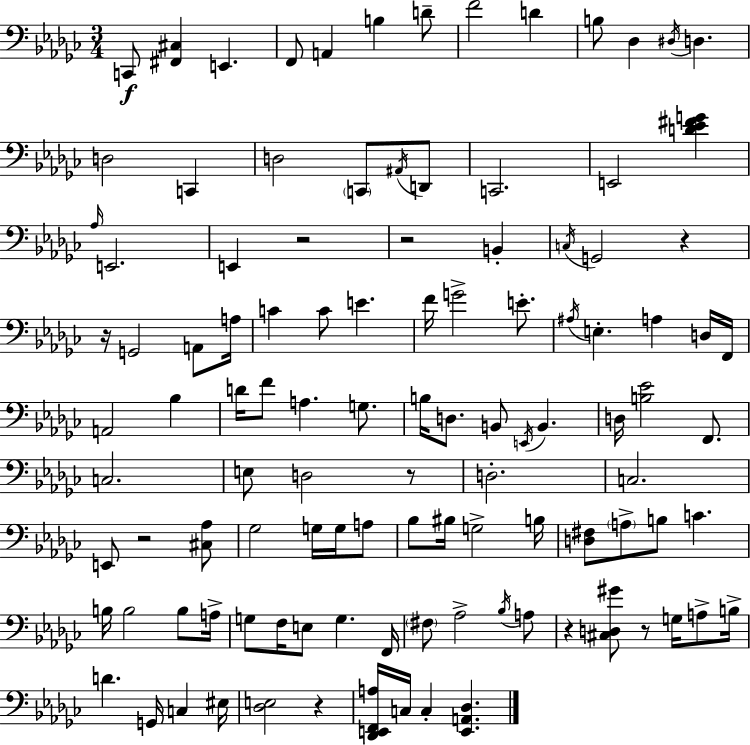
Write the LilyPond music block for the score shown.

{
  \clef bass
  \numericTimeSignature
  \time 3/4
  \key ees \minor
  c,8\f <fis, cis>4 e,4. | f,8 a,4 b4 d'8-- | f'2 d'4 | b8 des4 \acciaccatura { dis16 } d4. | \break d2 c,4 | d2 \parenthesize c,8 \acciaccatura { ais,16 } d,8 | c,2. | e,2 <d' ees' fis' g'>4 | \break \grace { aes16 } e,2. | e,4 r2 | r2 b,4-. | \acciaccatura { c16 } g,2 r4 | \break r16 g,2 a,8 a16 | c'4 c'8 e'4. | f'16 g'2-> e'8.-. | \acciaccatura { ais16 } e4.-. a4 d16 f,16 | \break a,2 bes4 | d'16 f'8 a4. g8. | b16 d8. b,8 \acciaccatura { e,16 } b,4. | d16 <b ees'>2 f,8. | \break c2. | e8 d2 r8 | d2.-. | c2. | \break e,8 r2 <cis aes>8 | ges2 g16 g16 a8 | bes8 bis16 g2-> b16 | <d fis>8 \parenthesize a8-> b8 c'4. | \break b16 b2 b8 a16-> | g8 f16 e8 g4. f,16 | \parenthesize fis8 aes2-> \acciaccatura { bes16 } a8 | r4 <cis d gis'>8 r8 g16 a8-> b16-> | \break d'4. g,16 c4 eis16 | <des e>2 r4 | <des, e, f, a>16 c16 c4-. <e, a, des>4. | \bar "|."
}